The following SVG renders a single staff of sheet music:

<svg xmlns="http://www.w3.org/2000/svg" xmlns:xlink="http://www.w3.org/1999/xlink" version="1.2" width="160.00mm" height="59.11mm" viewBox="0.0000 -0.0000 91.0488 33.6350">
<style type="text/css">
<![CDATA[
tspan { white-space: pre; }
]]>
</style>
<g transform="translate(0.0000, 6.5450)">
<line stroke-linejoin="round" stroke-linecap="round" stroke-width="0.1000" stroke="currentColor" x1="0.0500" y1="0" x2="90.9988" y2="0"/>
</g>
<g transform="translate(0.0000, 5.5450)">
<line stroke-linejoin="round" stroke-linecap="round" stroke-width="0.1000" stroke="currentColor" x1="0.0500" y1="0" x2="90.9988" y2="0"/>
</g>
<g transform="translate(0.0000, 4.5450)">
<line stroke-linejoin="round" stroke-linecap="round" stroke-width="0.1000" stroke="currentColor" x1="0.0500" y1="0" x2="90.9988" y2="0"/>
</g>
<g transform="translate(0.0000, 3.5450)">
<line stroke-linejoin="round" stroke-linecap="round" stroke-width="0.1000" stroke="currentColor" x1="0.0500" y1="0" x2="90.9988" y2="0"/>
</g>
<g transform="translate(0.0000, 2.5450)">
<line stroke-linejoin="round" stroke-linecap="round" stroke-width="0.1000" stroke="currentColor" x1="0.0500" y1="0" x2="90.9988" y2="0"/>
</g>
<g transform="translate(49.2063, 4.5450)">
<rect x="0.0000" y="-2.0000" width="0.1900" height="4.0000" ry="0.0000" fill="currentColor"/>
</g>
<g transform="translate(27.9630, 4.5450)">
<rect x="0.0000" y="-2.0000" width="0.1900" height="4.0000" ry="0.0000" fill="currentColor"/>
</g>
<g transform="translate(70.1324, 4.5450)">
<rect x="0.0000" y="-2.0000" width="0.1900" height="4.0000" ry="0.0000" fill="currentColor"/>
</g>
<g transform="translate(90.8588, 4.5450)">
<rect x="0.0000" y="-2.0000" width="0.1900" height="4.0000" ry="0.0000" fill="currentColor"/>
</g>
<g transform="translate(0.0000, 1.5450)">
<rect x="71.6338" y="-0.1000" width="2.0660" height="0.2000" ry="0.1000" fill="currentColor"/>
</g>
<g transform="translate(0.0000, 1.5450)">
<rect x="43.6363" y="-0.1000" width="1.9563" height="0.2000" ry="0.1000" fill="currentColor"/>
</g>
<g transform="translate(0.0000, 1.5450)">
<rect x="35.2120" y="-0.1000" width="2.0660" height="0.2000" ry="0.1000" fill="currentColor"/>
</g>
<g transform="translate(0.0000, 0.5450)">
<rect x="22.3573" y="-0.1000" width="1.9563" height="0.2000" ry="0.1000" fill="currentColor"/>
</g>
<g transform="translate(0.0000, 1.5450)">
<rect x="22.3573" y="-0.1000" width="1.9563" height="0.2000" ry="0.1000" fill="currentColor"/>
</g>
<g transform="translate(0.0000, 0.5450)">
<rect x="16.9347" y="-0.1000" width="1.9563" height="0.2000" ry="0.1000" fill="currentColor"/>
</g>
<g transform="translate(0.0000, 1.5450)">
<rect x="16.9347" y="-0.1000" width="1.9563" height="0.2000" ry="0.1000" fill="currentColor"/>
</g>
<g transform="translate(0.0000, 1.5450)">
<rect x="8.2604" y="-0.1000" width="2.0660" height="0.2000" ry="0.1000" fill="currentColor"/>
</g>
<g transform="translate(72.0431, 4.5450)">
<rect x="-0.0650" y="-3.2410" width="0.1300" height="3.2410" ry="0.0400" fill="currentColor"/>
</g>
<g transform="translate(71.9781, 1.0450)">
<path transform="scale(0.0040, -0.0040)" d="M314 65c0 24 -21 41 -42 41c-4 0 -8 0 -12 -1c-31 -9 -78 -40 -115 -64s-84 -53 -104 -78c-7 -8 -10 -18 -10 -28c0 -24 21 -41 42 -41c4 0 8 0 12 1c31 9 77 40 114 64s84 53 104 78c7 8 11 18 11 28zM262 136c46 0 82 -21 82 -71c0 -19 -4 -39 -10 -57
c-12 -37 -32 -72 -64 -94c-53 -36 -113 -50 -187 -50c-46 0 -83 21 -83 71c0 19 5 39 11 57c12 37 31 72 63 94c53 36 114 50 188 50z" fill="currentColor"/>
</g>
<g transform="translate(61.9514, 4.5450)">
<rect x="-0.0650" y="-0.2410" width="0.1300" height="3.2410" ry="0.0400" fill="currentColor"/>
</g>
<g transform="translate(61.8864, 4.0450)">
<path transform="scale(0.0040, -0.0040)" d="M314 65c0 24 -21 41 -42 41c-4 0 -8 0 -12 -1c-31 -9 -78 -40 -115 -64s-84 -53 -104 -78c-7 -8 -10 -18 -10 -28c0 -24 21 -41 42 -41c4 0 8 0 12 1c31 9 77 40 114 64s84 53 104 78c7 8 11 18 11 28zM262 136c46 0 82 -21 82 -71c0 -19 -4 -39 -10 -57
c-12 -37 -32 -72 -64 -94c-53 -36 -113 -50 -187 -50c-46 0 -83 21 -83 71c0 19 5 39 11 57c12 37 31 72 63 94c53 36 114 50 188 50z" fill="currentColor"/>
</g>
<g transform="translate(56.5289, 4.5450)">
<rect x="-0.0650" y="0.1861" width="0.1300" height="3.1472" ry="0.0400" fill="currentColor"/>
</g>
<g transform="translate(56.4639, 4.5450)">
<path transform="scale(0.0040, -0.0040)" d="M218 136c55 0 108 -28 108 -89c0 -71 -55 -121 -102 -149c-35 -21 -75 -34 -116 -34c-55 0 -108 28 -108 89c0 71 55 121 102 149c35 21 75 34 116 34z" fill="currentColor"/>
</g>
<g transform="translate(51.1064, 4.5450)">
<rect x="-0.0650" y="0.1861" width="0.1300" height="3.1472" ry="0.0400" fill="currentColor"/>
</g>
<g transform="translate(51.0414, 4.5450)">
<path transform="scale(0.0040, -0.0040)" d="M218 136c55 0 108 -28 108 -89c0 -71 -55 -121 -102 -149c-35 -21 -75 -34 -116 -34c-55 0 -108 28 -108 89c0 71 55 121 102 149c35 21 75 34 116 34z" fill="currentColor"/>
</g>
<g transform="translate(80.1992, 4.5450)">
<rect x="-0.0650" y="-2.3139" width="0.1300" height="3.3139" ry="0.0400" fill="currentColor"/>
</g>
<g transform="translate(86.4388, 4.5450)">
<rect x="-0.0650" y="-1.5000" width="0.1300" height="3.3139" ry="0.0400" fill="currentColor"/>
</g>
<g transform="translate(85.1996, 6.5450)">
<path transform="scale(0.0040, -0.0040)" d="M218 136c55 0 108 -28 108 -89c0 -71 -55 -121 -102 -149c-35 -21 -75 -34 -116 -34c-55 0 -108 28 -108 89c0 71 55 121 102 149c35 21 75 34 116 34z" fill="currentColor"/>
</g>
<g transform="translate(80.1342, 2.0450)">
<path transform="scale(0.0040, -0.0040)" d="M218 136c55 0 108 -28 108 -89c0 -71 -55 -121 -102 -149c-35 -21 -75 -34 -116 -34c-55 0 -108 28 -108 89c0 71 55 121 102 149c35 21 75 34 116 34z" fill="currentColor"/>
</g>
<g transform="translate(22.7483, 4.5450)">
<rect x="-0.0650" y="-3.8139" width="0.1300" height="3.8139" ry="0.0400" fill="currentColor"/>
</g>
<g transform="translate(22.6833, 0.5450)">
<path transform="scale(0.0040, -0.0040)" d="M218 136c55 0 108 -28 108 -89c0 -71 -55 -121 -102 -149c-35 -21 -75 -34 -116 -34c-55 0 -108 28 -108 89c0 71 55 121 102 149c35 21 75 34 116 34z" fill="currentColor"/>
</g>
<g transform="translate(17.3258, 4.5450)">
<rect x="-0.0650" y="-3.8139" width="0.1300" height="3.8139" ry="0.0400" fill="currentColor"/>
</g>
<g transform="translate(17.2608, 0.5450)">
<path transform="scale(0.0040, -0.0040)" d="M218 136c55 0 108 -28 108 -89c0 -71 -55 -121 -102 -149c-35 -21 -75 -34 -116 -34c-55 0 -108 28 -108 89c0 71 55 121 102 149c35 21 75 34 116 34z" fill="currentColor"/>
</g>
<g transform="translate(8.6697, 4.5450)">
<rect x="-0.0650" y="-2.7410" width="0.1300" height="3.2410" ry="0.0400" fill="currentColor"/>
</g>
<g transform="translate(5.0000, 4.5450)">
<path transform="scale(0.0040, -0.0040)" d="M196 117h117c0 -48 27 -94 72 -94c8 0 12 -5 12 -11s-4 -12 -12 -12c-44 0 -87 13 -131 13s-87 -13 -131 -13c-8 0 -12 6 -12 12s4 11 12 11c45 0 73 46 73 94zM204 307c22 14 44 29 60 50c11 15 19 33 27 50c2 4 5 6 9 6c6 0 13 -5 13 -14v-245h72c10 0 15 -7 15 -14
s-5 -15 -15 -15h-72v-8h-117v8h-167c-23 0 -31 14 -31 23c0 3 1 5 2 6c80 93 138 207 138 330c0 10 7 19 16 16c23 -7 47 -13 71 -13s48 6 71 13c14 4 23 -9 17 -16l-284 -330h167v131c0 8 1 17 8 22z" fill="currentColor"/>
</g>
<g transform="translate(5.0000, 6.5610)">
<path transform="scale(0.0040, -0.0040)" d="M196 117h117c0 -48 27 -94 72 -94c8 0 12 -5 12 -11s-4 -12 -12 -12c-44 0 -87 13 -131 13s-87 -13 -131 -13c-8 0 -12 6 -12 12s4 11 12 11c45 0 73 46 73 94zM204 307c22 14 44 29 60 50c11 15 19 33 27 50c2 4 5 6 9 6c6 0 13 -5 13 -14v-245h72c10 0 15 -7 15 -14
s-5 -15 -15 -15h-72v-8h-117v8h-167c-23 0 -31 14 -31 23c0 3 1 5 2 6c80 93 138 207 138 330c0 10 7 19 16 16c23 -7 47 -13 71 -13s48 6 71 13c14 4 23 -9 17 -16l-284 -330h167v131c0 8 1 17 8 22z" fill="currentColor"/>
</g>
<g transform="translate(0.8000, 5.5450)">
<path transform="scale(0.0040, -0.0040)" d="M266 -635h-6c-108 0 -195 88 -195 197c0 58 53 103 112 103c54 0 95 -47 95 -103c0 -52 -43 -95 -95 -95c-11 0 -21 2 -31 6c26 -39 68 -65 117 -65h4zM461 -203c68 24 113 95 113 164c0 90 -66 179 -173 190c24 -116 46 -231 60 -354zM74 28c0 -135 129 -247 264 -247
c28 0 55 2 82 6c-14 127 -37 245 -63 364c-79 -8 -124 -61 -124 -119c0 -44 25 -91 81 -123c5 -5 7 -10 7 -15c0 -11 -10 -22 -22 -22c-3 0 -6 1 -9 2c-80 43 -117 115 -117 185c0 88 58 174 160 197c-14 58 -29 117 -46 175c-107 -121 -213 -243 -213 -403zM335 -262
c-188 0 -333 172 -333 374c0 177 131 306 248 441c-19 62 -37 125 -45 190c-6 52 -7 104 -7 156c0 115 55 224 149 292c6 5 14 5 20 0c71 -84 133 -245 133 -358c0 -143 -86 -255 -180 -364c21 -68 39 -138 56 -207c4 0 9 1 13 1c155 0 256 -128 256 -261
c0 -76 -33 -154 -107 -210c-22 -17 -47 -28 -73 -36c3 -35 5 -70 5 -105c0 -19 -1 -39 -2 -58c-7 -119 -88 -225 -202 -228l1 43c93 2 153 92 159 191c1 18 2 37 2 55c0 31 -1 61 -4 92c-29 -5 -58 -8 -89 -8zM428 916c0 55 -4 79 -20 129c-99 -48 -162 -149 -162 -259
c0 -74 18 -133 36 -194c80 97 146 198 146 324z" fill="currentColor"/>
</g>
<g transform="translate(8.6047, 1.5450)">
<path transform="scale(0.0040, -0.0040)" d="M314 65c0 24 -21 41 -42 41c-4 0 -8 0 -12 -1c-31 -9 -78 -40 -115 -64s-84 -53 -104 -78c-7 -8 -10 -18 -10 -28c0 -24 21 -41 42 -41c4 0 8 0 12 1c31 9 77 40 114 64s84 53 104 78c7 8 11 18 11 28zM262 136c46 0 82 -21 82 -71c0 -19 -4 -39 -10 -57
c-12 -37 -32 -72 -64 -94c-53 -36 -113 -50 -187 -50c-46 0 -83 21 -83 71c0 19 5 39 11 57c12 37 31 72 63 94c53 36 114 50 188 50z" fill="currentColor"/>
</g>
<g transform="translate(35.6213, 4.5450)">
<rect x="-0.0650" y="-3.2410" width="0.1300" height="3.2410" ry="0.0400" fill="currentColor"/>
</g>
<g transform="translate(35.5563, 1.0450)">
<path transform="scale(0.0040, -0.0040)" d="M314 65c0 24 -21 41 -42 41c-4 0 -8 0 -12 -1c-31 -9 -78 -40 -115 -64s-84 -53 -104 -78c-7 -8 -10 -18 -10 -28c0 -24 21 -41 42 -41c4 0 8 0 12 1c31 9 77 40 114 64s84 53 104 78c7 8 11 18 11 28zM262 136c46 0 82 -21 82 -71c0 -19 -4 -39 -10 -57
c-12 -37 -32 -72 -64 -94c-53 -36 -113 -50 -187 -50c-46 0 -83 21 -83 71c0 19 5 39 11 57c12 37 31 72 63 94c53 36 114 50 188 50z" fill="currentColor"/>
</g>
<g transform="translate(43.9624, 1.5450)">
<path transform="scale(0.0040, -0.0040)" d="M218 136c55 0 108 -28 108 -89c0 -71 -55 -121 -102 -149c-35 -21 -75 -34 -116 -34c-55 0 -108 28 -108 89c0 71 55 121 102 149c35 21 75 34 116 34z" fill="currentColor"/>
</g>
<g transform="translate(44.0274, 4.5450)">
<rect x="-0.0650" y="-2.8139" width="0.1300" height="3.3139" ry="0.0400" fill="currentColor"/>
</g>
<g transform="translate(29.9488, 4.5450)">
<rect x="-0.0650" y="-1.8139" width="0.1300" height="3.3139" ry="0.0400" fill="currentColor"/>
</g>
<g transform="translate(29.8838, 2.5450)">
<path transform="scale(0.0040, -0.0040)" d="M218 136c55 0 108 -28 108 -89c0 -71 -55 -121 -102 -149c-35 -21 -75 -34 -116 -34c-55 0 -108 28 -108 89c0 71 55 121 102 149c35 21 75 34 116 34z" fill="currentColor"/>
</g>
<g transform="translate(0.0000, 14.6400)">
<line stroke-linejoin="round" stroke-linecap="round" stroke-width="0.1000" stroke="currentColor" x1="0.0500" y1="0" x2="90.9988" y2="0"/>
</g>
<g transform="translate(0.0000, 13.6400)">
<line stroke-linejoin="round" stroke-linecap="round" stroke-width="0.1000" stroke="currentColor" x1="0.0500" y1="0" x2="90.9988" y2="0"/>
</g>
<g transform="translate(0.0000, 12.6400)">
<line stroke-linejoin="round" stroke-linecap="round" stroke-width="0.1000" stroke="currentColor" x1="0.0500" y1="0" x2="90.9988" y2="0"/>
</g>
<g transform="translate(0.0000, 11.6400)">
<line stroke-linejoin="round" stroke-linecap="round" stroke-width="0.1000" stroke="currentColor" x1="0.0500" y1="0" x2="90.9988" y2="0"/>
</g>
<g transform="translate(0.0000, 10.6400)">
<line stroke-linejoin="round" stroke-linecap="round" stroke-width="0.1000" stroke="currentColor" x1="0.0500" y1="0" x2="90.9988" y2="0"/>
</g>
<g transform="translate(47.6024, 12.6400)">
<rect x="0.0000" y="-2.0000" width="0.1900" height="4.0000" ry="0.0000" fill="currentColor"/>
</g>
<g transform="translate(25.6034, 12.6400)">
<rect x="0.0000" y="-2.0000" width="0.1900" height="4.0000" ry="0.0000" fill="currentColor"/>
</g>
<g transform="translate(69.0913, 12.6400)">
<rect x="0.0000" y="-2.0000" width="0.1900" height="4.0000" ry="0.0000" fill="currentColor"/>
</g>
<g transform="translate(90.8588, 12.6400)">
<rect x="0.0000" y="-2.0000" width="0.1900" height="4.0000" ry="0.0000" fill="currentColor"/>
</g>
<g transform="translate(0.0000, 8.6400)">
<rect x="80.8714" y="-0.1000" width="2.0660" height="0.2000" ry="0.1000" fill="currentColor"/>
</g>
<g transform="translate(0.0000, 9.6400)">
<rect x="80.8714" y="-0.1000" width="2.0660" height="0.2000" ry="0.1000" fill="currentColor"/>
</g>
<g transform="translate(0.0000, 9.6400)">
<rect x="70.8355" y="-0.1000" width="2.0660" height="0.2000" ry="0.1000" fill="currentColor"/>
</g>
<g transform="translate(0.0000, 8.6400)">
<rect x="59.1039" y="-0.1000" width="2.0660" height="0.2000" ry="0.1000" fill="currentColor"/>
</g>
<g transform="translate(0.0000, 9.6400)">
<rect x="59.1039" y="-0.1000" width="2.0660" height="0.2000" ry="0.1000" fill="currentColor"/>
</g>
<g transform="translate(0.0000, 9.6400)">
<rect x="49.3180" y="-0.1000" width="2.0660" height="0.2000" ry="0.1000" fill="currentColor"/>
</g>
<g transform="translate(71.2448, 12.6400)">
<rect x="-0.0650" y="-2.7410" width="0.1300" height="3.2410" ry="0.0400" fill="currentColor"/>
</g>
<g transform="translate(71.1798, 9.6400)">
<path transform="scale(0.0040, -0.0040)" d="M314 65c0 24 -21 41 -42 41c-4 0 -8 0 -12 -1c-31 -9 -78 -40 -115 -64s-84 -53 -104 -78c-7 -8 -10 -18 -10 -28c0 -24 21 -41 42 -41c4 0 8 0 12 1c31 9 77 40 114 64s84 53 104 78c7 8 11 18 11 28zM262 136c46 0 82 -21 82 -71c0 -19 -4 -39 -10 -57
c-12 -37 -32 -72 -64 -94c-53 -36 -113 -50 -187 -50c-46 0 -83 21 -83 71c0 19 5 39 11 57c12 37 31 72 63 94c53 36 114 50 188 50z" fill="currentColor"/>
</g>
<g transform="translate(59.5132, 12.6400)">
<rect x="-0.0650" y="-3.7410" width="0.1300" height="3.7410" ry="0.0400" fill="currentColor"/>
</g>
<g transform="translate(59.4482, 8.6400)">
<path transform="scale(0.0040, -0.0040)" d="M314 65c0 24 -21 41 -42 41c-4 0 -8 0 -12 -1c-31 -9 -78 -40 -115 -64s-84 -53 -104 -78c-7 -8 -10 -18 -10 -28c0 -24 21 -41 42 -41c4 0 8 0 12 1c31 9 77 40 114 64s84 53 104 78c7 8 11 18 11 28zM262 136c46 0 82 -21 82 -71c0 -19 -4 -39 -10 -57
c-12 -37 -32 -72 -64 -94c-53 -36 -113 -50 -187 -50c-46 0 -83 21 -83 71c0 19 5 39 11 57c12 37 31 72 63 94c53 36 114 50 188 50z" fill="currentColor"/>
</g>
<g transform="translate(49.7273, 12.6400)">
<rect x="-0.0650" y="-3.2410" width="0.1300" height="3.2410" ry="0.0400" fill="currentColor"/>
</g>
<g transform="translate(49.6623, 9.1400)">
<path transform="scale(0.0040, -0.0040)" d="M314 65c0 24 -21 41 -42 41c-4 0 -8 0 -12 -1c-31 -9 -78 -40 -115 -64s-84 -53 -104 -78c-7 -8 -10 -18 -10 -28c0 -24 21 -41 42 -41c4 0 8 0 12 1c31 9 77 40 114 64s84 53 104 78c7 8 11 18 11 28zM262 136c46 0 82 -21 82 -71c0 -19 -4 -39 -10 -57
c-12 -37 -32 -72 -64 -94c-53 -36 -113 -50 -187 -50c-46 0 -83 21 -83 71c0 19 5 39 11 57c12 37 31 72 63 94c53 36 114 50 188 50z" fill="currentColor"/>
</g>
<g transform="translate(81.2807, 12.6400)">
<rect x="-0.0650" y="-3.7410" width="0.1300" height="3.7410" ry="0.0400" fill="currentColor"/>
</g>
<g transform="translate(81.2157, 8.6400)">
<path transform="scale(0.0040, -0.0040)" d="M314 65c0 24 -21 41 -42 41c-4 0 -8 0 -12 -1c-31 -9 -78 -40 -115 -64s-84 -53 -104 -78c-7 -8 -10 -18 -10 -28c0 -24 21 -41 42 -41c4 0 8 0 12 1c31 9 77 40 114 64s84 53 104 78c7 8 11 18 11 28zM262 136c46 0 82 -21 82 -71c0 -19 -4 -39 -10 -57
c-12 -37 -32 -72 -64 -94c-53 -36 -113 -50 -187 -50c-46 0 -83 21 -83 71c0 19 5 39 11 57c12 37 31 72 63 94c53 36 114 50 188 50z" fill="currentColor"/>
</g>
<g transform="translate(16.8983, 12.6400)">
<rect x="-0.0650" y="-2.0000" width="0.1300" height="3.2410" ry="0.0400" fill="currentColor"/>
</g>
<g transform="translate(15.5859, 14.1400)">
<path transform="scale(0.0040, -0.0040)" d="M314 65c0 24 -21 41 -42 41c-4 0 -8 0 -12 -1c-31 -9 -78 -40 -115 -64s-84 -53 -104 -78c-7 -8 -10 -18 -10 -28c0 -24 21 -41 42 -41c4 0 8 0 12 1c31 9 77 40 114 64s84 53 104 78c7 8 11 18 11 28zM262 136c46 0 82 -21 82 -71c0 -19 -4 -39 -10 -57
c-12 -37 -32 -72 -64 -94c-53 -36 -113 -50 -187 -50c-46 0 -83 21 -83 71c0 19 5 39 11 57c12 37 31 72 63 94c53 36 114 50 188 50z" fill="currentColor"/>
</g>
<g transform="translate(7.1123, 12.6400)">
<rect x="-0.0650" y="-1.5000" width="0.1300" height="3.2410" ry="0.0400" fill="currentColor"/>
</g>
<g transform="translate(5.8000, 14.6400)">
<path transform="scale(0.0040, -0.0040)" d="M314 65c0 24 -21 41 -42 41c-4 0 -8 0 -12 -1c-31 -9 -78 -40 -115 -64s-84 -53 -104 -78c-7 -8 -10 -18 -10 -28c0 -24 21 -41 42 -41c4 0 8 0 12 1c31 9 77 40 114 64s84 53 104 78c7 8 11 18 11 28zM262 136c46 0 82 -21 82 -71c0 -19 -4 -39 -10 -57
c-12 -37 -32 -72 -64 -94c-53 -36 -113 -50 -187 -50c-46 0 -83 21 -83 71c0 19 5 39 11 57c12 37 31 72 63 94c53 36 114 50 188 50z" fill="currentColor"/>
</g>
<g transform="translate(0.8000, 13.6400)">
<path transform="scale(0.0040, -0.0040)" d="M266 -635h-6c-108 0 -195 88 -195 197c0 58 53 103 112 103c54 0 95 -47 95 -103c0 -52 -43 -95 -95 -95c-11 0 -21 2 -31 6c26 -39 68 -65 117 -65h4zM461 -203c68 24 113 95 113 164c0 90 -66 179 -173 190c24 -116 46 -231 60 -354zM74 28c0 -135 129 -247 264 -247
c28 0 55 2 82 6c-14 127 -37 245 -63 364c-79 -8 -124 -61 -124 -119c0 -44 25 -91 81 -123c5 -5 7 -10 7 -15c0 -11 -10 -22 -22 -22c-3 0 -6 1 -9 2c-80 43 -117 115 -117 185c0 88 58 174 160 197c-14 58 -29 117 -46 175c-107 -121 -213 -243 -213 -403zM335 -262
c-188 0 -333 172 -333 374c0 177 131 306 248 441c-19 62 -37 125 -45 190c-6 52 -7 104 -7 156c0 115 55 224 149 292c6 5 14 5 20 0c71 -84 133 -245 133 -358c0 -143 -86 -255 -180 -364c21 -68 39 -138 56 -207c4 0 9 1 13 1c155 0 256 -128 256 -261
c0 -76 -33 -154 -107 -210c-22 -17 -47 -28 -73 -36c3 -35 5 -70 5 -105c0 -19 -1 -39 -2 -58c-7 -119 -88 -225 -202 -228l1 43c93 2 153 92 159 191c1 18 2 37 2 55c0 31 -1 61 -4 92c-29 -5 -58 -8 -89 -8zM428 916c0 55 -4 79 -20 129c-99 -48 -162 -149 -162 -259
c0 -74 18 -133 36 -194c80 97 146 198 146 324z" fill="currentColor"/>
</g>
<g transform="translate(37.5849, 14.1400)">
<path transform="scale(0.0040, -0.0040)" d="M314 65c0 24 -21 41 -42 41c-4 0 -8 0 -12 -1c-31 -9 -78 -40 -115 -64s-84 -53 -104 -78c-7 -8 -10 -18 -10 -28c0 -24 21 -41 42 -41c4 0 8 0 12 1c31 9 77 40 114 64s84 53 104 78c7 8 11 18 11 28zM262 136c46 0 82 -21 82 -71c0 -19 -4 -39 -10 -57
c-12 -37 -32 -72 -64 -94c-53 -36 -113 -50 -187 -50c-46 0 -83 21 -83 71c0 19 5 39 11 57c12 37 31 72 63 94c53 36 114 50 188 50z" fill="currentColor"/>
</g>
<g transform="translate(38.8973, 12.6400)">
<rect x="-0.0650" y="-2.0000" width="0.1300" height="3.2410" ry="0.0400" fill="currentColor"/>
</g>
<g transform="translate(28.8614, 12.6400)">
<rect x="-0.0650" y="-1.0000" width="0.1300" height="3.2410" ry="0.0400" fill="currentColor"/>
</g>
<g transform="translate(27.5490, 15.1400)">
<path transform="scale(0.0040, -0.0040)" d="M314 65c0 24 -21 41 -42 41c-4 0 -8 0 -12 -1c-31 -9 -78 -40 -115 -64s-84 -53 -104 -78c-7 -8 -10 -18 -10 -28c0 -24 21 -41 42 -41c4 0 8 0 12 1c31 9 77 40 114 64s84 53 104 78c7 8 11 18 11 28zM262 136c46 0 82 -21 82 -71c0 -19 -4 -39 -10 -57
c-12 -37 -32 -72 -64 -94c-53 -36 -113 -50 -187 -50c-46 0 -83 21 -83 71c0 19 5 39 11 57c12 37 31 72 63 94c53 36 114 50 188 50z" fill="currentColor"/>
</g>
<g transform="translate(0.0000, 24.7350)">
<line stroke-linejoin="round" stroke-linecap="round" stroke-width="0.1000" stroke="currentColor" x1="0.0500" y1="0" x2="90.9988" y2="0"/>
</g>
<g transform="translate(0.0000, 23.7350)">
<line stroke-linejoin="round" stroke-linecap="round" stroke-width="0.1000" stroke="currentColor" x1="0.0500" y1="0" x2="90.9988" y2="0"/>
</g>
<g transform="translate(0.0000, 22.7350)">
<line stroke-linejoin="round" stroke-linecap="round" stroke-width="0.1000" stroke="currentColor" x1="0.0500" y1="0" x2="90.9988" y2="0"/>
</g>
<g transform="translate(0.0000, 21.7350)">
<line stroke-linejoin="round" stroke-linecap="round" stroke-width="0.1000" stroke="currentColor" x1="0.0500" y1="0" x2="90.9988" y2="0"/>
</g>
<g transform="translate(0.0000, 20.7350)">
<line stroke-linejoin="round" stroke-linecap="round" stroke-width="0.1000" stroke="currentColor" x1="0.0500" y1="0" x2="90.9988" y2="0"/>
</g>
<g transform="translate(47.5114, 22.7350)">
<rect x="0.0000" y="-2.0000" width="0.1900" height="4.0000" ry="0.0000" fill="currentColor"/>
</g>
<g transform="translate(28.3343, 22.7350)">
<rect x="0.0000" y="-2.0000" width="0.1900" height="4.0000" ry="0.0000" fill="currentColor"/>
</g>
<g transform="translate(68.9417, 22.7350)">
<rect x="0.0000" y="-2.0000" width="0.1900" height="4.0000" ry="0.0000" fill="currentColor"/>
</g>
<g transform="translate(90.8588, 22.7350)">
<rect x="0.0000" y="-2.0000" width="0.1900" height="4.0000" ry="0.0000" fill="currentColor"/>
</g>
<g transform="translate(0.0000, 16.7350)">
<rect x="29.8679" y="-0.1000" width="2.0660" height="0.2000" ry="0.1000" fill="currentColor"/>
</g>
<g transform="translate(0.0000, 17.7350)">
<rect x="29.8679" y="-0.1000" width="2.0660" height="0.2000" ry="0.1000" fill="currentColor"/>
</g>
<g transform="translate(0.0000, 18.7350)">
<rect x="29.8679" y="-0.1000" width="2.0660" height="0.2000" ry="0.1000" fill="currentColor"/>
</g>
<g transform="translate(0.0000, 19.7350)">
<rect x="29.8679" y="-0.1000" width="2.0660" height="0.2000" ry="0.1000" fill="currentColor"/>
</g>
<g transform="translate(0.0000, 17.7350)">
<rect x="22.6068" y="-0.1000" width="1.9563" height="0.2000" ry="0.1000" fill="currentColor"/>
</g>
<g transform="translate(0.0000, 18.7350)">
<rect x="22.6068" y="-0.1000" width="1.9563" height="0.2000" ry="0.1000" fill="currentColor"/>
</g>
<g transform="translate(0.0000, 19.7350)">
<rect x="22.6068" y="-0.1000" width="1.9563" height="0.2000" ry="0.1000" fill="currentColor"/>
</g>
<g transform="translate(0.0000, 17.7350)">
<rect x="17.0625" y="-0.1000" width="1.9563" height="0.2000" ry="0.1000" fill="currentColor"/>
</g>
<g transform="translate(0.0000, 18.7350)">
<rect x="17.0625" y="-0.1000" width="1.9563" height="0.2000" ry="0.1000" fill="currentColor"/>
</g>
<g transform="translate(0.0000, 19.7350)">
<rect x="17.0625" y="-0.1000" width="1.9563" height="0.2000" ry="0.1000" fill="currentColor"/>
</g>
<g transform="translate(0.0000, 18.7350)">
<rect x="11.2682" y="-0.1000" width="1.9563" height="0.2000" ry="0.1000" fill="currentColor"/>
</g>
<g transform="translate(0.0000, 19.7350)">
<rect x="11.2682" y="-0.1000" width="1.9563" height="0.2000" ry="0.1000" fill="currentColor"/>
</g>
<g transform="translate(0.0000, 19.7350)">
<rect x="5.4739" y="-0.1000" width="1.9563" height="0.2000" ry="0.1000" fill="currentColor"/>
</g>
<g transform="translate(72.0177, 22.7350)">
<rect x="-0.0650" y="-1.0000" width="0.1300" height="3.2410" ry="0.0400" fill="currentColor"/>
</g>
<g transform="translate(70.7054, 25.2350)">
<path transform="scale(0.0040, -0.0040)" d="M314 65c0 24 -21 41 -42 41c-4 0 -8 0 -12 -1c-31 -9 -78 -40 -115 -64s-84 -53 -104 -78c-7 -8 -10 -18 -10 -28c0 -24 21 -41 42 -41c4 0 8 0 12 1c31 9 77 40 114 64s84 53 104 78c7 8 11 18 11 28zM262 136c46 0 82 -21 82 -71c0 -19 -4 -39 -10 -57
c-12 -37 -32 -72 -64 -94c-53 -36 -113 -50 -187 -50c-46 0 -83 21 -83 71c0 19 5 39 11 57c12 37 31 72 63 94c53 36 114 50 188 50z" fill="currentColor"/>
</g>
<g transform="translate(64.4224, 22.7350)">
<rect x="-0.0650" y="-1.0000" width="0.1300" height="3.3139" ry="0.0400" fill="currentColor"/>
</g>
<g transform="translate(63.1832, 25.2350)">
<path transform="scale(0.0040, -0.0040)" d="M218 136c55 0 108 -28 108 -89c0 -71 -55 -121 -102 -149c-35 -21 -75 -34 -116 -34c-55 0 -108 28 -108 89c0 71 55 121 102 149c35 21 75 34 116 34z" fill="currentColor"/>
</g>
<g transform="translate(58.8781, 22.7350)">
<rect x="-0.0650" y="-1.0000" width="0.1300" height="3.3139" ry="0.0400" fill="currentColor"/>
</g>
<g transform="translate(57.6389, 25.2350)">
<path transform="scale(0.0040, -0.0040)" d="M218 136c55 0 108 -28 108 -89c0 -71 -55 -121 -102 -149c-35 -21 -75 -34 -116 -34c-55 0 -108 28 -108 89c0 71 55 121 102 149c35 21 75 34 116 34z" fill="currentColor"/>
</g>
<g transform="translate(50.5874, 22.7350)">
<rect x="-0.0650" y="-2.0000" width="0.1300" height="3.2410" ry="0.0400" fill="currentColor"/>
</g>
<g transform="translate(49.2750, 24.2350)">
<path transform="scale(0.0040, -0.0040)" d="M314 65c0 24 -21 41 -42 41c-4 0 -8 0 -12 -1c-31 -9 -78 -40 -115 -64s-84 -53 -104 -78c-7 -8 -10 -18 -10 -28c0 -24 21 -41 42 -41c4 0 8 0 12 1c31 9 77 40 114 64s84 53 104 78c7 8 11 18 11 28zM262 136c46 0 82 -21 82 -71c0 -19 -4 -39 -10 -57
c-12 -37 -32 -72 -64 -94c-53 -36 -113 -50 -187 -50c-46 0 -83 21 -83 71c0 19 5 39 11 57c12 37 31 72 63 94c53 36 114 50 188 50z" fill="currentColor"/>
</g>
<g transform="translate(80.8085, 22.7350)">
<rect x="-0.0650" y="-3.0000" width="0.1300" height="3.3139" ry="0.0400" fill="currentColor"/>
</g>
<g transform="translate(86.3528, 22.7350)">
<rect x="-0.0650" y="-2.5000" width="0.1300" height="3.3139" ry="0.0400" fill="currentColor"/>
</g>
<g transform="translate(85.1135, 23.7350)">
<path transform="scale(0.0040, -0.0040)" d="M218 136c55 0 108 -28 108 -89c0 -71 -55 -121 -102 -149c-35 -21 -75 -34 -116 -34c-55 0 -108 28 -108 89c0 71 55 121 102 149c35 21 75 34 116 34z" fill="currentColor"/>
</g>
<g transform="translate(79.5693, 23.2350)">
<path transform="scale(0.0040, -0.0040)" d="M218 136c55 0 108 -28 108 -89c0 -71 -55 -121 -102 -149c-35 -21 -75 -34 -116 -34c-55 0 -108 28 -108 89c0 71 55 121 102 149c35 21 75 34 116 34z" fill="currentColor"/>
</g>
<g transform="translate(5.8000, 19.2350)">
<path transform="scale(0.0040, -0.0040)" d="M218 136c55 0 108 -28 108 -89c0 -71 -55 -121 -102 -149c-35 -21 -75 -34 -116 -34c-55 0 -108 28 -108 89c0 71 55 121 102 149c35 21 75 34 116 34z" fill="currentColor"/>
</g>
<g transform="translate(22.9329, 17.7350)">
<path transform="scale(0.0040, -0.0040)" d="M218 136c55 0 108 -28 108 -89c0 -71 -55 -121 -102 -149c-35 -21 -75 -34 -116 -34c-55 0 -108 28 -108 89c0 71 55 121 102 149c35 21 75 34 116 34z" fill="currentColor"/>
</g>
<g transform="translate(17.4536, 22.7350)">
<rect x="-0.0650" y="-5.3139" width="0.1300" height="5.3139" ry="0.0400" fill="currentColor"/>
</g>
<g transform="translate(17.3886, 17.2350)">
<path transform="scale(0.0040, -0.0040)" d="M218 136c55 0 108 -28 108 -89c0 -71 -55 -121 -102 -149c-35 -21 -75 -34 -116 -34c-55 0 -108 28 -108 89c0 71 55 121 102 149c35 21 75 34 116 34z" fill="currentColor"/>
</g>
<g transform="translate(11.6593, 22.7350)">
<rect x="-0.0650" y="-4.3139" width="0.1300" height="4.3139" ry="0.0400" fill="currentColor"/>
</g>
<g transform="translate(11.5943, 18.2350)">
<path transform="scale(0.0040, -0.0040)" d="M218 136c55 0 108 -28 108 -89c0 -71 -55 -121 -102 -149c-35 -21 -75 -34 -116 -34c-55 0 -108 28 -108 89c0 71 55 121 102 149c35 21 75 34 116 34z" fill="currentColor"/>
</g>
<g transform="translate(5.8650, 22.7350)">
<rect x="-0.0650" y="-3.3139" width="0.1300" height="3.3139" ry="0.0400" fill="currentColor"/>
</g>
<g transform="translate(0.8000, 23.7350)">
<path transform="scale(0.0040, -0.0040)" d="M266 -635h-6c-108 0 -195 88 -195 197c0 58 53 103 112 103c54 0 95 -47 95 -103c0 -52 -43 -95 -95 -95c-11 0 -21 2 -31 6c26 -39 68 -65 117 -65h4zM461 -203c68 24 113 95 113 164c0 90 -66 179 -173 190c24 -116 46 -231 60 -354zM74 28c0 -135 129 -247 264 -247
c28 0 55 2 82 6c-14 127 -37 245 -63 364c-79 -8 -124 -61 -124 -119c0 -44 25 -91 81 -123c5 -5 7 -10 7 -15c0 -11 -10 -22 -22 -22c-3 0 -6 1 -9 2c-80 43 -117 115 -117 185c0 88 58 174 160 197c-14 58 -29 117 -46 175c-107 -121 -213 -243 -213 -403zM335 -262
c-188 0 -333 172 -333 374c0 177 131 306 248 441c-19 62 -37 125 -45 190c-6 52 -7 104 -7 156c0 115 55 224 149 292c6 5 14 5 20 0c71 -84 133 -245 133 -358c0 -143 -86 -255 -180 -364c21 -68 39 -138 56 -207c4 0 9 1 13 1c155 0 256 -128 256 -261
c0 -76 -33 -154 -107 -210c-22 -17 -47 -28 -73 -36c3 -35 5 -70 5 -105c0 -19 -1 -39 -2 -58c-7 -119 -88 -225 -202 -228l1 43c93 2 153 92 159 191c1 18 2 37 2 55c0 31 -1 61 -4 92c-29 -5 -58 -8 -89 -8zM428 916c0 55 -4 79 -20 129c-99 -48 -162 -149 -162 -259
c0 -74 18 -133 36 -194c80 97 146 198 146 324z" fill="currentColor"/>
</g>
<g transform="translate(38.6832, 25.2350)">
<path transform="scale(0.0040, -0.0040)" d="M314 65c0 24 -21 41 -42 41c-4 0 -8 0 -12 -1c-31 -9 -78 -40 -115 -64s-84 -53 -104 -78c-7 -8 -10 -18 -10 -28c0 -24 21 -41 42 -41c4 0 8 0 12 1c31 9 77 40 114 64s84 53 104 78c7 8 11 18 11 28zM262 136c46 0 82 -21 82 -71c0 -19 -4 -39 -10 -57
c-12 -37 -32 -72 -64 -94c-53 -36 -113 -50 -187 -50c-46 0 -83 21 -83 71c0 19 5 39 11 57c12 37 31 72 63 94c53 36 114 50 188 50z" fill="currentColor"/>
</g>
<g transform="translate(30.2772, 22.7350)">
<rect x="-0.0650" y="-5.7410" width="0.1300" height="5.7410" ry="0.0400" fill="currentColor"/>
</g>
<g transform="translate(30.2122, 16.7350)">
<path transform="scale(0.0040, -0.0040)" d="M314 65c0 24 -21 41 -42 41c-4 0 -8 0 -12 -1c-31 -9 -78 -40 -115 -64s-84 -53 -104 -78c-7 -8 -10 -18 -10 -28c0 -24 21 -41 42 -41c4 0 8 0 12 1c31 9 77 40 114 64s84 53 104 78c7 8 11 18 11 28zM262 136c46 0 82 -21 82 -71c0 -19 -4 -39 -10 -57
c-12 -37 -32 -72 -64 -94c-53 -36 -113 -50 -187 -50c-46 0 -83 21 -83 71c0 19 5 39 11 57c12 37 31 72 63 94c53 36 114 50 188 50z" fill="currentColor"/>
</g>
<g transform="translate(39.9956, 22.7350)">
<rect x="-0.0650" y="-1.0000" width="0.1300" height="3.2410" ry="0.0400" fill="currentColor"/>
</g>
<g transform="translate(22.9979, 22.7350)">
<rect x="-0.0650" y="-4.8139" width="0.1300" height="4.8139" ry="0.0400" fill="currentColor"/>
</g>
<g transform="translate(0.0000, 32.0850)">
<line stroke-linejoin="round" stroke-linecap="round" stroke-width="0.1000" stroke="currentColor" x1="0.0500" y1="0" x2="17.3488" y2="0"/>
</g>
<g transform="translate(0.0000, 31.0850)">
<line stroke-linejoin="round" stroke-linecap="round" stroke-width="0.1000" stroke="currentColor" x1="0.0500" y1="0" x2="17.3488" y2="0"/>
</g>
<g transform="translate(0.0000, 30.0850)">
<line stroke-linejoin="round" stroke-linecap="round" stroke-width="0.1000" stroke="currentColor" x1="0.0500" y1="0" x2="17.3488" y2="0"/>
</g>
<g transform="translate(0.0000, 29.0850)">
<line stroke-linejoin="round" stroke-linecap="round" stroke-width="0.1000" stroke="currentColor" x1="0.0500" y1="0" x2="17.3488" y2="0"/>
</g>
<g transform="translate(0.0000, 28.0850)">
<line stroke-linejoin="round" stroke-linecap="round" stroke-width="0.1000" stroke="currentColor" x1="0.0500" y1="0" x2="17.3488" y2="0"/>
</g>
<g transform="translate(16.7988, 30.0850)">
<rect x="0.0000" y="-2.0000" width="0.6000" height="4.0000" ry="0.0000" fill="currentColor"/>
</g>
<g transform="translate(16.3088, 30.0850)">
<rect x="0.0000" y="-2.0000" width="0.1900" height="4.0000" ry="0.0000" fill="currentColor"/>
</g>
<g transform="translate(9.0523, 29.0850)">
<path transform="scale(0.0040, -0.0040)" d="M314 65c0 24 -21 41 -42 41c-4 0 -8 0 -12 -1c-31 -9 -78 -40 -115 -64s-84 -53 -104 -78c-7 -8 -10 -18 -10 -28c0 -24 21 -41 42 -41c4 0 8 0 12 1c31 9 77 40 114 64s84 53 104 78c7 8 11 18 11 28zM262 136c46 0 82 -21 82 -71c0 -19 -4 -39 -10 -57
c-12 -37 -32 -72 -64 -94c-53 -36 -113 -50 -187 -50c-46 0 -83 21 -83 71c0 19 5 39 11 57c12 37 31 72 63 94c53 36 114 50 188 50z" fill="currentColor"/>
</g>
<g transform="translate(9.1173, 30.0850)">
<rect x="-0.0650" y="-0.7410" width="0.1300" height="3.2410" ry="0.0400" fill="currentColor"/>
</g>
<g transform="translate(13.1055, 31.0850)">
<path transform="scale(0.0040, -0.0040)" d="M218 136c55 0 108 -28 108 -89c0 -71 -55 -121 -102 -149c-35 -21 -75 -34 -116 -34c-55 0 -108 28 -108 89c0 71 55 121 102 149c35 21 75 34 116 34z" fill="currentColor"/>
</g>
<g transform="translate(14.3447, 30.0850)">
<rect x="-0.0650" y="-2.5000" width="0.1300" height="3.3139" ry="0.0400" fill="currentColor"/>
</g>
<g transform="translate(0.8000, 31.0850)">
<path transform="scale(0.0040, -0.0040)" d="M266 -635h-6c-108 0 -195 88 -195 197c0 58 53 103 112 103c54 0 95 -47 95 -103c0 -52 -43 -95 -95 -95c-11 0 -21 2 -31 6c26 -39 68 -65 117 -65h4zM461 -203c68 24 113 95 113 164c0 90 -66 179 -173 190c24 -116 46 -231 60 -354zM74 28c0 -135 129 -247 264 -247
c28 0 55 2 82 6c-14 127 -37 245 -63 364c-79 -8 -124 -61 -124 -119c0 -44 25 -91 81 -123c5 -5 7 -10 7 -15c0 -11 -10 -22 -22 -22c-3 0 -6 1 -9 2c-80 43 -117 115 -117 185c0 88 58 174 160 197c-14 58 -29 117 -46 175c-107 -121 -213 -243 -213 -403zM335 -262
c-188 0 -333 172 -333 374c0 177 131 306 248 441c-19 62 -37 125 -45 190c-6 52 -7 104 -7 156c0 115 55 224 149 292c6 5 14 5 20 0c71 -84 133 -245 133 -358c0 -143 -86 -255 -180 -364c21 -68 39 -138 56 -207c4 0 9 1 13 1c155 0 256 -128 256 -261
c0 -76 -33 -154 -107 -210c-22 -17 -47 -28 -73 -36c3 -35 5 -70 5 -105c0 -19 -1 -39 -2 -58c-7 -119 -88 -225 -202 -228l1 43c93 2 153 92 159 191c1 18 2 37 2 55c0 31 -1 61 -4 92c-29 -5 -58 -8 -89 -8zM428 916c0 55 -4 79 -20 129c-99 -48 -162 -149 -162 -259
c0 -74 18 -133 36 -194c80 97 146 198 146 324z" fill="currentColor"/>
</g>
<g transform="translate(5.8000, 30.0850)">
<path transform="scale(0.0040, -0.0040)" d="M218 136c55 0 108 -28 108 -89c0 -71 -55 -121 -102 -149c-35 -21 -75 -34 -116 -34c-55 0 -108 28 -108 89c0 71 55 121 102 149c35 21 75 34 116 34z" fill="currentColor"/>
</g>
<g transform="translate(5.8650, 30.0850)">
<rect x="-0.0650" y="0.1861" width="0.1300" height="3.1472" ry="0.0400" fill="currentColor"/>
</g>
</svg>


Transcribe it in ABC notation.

X:1
T:
M:4/4
L:1/8
K:C
a4 c'2 c'2 | f2 b4 a2 | B2 B2 c4 | b4 g2 E2 |
E4 F4 | D4 F4 | b4 c'4 | a4 c'4 |
b2 d'2 f'2 e'2 | g'4 D4 | F4 D2 D2 | D4 A2 G2 |
B2 d4 G2 |]